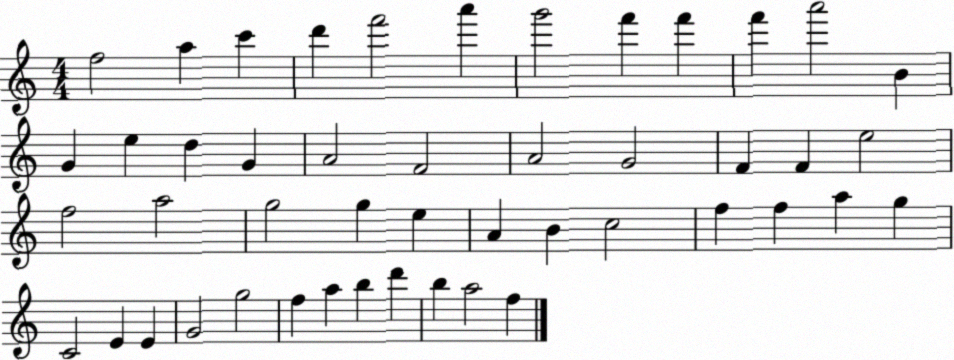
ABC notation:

X:1
T:
M:4/4
L:1/8
K:C
f4 a2 c'2 | d'2 f'4 a'2 | g'4 f'2 f'2 | f'2 a'4 B2 |
G2 e2 d2 G2 | A4 F4 | A4 G4 | F2 F2 e4 |
f4 a4 | g4 g2 e2 | A2 B2 c4 | f2 f2 a2 g2 |
C4 E2 E2 | G4 g4 | f2 a2 b2 d'2 | b2 a4 f2 |]